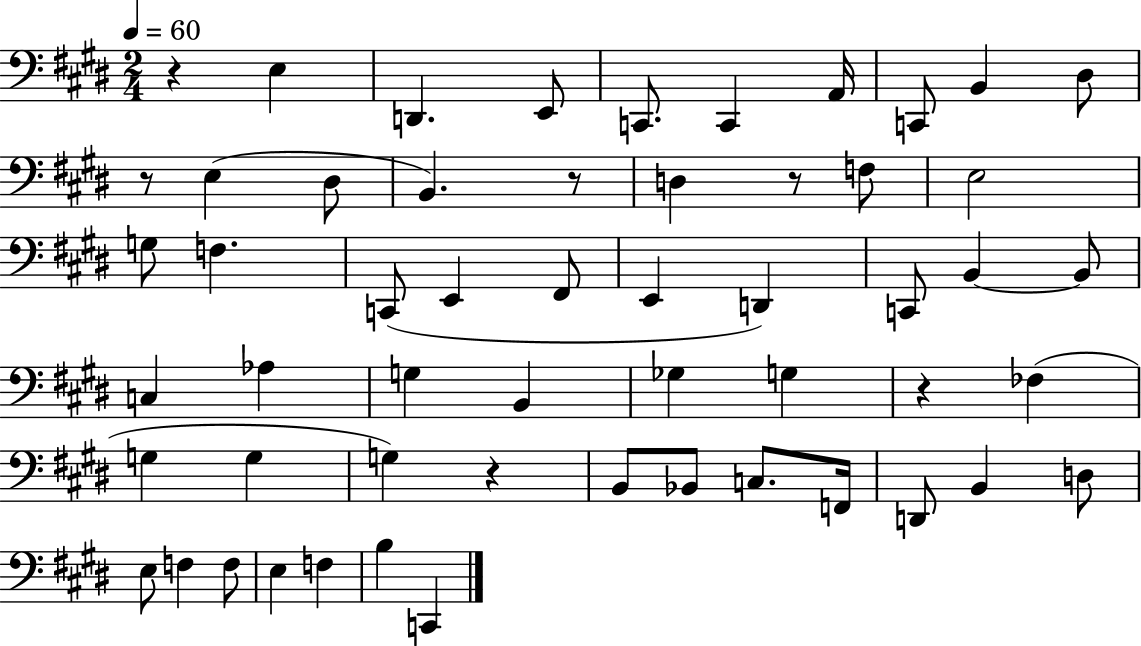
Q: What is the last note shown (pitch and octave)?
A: C2